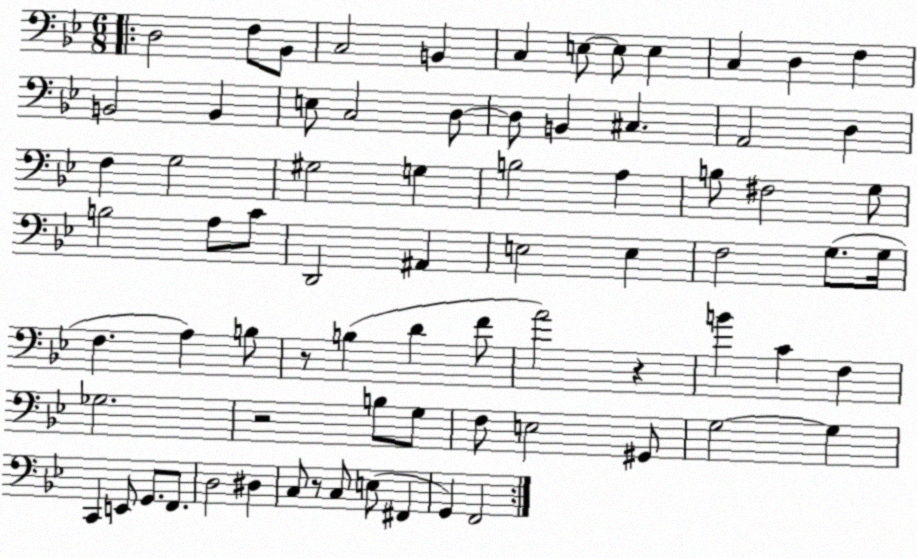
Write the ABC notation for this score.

X:1
T:
M:6/8
L:1/8
K:Bb clef=bass
|: D,4 F, B,, | C,4 =B,,2 | C,2 =E,- =E, =E,2 | C,2 D,2 F,2 |
=B,,4 =B,,2 | =E, C,4 D,- | D, =B,,2 ^C,3 | A,,4 D,2 |
F,2 G,4 | ^G,4 =G,2 | =B,4 A,2 | =B, ^F,4 G, |
=B,4 A, C | D,,4 ^A,,2 | =E,4 =E,2 | F,4 (G,3/2 G,/2 |
F,3 A,2) =B, | z (=B,2 D2 F | A4) z2 | =B2 C2 F,2 |
_G,6 | z4 =B, G, | F, =E,4 ^G,, | G,4- G,2 |
C,,2 =E,, G,,3/2 F,,3/2 | D,4 ^D,2 | C, z C, (=E, ^F,,2 | G,,2) F,,4 :|